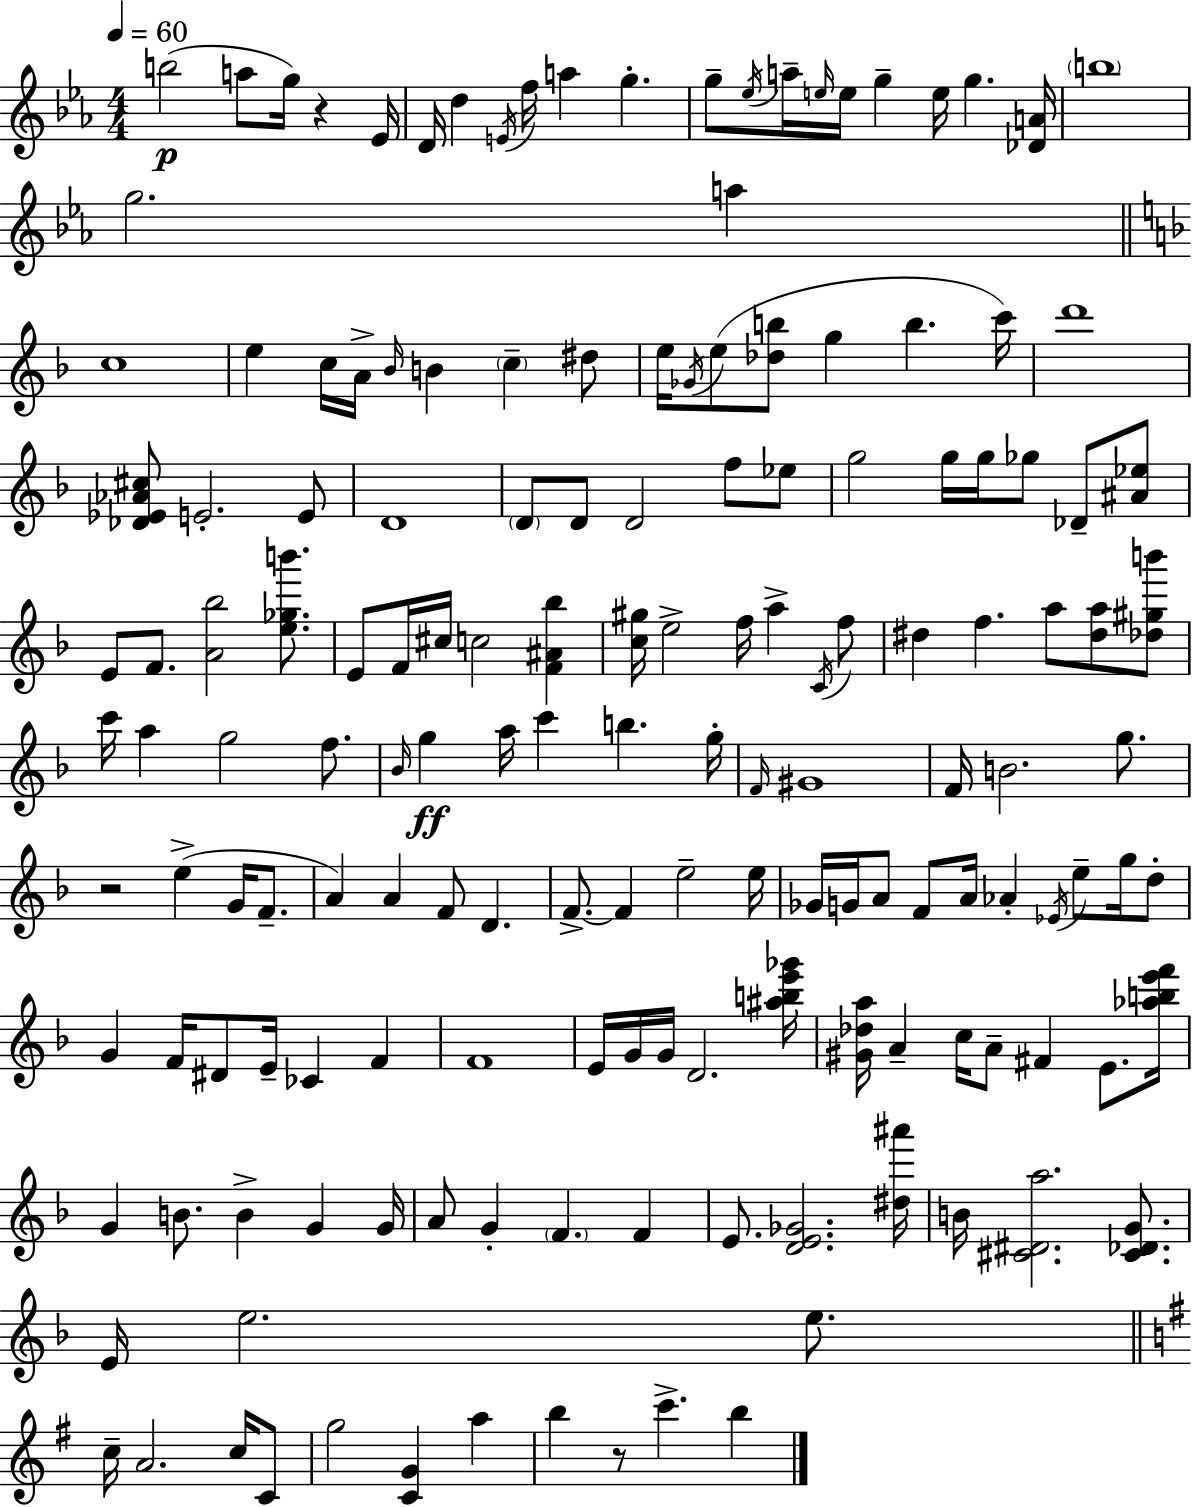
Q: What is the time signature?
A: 4/4